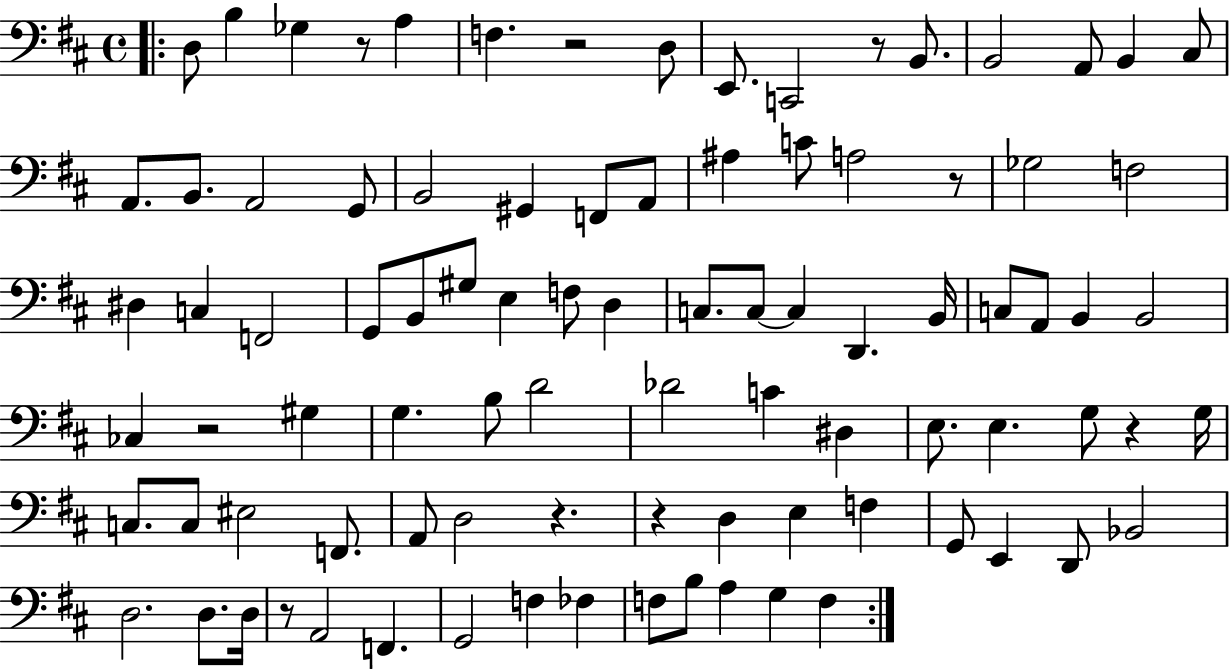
D3/e B3/q Gb3/q R/e A3/q F3/q. R/h D3/e E2/e. C2/h R/e B2/e. B2/h A2/e B2/q C#3/e A2/e. B2/e. A2/h G2/e B2/h G#2/q F2/e A2/e A#3/q C4/e A3/h R/e Gb3/h F3/h D#3/q C3/q F2/h G2/e B2/e G#3/e E3/q F3/e D3/q C3/e. C3/e C3/q D2/q. B2/s C3/e A2/e B2/q B2/h Cb3/q R/h G#3/q G3/q. B3/e D4/h Db4/h C4/q D#3/q E3/e. E3/q. G3/e R/q G3/s C3/e. C3/e E#3/h F2/e. A2/e D3/h R/q. R/q D3/q E3/q F3/q G2/e E2/q D2/e Bb2/h D3/h. D3/e. D3/s R/e A2/h F2/q. G2/h F3/q Fb3/q F3/e B3/e A3/q G3/q F3/q